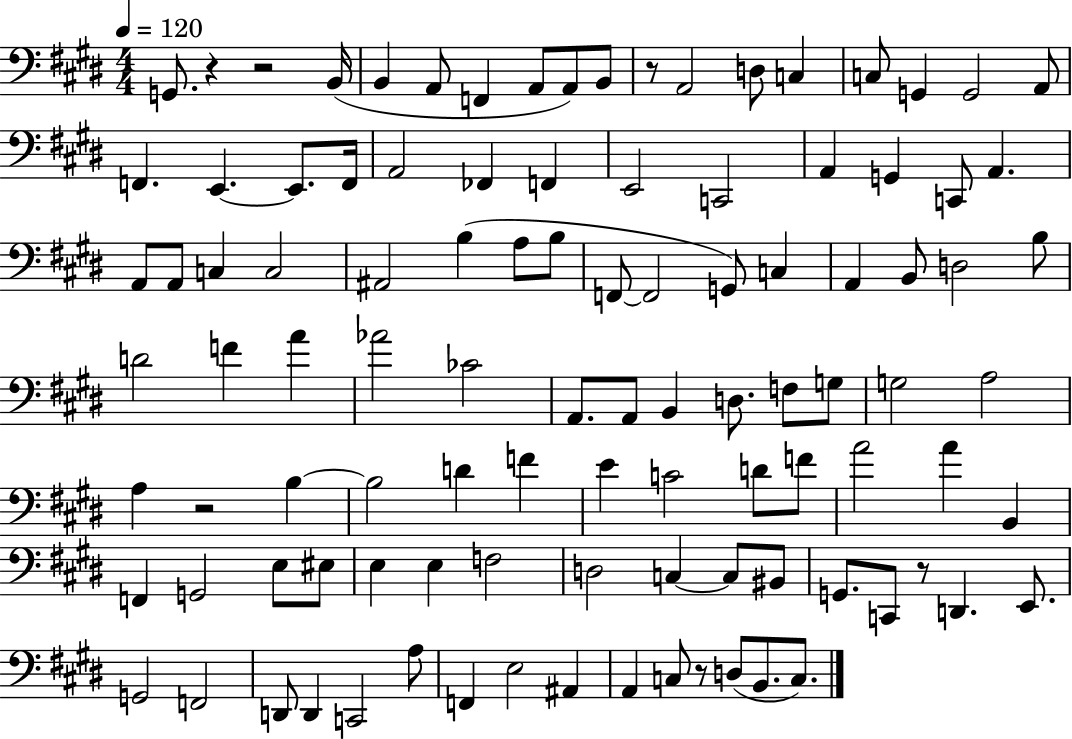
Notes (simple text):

G2/e. R/q R/h B2/s B2/q A2/e F2/q A2/e A2/e B2/e R/e A2/h D3/e C3/q C3/e G2/q G2/h A2/e F2/q. E2/q. E2/e. F2/s A2/h Fb2/q F2/q E2/h C2/h A2/q G2/q C2/e A2/q. A2/e A2/e C3/q C3/h A#2/h B3/q A3/e B3/e F2/e F2/h G2/e C3/q A2/q B2/e D3/h B3/e D4/h F4/q A4/q Ab4/h Cb4/h A2/e. A2/e B2/q D3/e. F3/e G3/e G3/h A3/h A3/q R/h B3/q B3/h D4/q F4/q E4/q C4/h D4/e F4/e A4/h A4/q B2/q F2/q G2/h E3/e E#3/e E3/q E3/q F3/h D3/h C3/q C3/e B#2/e G2/e. C2/e R/e D2/q. E2/e. G2/h F2/h D2/e D2/q C2/h A3/e F2/q E3/h A#2/q A2/q C3/e R/e D3/e B2/e. C3/e.